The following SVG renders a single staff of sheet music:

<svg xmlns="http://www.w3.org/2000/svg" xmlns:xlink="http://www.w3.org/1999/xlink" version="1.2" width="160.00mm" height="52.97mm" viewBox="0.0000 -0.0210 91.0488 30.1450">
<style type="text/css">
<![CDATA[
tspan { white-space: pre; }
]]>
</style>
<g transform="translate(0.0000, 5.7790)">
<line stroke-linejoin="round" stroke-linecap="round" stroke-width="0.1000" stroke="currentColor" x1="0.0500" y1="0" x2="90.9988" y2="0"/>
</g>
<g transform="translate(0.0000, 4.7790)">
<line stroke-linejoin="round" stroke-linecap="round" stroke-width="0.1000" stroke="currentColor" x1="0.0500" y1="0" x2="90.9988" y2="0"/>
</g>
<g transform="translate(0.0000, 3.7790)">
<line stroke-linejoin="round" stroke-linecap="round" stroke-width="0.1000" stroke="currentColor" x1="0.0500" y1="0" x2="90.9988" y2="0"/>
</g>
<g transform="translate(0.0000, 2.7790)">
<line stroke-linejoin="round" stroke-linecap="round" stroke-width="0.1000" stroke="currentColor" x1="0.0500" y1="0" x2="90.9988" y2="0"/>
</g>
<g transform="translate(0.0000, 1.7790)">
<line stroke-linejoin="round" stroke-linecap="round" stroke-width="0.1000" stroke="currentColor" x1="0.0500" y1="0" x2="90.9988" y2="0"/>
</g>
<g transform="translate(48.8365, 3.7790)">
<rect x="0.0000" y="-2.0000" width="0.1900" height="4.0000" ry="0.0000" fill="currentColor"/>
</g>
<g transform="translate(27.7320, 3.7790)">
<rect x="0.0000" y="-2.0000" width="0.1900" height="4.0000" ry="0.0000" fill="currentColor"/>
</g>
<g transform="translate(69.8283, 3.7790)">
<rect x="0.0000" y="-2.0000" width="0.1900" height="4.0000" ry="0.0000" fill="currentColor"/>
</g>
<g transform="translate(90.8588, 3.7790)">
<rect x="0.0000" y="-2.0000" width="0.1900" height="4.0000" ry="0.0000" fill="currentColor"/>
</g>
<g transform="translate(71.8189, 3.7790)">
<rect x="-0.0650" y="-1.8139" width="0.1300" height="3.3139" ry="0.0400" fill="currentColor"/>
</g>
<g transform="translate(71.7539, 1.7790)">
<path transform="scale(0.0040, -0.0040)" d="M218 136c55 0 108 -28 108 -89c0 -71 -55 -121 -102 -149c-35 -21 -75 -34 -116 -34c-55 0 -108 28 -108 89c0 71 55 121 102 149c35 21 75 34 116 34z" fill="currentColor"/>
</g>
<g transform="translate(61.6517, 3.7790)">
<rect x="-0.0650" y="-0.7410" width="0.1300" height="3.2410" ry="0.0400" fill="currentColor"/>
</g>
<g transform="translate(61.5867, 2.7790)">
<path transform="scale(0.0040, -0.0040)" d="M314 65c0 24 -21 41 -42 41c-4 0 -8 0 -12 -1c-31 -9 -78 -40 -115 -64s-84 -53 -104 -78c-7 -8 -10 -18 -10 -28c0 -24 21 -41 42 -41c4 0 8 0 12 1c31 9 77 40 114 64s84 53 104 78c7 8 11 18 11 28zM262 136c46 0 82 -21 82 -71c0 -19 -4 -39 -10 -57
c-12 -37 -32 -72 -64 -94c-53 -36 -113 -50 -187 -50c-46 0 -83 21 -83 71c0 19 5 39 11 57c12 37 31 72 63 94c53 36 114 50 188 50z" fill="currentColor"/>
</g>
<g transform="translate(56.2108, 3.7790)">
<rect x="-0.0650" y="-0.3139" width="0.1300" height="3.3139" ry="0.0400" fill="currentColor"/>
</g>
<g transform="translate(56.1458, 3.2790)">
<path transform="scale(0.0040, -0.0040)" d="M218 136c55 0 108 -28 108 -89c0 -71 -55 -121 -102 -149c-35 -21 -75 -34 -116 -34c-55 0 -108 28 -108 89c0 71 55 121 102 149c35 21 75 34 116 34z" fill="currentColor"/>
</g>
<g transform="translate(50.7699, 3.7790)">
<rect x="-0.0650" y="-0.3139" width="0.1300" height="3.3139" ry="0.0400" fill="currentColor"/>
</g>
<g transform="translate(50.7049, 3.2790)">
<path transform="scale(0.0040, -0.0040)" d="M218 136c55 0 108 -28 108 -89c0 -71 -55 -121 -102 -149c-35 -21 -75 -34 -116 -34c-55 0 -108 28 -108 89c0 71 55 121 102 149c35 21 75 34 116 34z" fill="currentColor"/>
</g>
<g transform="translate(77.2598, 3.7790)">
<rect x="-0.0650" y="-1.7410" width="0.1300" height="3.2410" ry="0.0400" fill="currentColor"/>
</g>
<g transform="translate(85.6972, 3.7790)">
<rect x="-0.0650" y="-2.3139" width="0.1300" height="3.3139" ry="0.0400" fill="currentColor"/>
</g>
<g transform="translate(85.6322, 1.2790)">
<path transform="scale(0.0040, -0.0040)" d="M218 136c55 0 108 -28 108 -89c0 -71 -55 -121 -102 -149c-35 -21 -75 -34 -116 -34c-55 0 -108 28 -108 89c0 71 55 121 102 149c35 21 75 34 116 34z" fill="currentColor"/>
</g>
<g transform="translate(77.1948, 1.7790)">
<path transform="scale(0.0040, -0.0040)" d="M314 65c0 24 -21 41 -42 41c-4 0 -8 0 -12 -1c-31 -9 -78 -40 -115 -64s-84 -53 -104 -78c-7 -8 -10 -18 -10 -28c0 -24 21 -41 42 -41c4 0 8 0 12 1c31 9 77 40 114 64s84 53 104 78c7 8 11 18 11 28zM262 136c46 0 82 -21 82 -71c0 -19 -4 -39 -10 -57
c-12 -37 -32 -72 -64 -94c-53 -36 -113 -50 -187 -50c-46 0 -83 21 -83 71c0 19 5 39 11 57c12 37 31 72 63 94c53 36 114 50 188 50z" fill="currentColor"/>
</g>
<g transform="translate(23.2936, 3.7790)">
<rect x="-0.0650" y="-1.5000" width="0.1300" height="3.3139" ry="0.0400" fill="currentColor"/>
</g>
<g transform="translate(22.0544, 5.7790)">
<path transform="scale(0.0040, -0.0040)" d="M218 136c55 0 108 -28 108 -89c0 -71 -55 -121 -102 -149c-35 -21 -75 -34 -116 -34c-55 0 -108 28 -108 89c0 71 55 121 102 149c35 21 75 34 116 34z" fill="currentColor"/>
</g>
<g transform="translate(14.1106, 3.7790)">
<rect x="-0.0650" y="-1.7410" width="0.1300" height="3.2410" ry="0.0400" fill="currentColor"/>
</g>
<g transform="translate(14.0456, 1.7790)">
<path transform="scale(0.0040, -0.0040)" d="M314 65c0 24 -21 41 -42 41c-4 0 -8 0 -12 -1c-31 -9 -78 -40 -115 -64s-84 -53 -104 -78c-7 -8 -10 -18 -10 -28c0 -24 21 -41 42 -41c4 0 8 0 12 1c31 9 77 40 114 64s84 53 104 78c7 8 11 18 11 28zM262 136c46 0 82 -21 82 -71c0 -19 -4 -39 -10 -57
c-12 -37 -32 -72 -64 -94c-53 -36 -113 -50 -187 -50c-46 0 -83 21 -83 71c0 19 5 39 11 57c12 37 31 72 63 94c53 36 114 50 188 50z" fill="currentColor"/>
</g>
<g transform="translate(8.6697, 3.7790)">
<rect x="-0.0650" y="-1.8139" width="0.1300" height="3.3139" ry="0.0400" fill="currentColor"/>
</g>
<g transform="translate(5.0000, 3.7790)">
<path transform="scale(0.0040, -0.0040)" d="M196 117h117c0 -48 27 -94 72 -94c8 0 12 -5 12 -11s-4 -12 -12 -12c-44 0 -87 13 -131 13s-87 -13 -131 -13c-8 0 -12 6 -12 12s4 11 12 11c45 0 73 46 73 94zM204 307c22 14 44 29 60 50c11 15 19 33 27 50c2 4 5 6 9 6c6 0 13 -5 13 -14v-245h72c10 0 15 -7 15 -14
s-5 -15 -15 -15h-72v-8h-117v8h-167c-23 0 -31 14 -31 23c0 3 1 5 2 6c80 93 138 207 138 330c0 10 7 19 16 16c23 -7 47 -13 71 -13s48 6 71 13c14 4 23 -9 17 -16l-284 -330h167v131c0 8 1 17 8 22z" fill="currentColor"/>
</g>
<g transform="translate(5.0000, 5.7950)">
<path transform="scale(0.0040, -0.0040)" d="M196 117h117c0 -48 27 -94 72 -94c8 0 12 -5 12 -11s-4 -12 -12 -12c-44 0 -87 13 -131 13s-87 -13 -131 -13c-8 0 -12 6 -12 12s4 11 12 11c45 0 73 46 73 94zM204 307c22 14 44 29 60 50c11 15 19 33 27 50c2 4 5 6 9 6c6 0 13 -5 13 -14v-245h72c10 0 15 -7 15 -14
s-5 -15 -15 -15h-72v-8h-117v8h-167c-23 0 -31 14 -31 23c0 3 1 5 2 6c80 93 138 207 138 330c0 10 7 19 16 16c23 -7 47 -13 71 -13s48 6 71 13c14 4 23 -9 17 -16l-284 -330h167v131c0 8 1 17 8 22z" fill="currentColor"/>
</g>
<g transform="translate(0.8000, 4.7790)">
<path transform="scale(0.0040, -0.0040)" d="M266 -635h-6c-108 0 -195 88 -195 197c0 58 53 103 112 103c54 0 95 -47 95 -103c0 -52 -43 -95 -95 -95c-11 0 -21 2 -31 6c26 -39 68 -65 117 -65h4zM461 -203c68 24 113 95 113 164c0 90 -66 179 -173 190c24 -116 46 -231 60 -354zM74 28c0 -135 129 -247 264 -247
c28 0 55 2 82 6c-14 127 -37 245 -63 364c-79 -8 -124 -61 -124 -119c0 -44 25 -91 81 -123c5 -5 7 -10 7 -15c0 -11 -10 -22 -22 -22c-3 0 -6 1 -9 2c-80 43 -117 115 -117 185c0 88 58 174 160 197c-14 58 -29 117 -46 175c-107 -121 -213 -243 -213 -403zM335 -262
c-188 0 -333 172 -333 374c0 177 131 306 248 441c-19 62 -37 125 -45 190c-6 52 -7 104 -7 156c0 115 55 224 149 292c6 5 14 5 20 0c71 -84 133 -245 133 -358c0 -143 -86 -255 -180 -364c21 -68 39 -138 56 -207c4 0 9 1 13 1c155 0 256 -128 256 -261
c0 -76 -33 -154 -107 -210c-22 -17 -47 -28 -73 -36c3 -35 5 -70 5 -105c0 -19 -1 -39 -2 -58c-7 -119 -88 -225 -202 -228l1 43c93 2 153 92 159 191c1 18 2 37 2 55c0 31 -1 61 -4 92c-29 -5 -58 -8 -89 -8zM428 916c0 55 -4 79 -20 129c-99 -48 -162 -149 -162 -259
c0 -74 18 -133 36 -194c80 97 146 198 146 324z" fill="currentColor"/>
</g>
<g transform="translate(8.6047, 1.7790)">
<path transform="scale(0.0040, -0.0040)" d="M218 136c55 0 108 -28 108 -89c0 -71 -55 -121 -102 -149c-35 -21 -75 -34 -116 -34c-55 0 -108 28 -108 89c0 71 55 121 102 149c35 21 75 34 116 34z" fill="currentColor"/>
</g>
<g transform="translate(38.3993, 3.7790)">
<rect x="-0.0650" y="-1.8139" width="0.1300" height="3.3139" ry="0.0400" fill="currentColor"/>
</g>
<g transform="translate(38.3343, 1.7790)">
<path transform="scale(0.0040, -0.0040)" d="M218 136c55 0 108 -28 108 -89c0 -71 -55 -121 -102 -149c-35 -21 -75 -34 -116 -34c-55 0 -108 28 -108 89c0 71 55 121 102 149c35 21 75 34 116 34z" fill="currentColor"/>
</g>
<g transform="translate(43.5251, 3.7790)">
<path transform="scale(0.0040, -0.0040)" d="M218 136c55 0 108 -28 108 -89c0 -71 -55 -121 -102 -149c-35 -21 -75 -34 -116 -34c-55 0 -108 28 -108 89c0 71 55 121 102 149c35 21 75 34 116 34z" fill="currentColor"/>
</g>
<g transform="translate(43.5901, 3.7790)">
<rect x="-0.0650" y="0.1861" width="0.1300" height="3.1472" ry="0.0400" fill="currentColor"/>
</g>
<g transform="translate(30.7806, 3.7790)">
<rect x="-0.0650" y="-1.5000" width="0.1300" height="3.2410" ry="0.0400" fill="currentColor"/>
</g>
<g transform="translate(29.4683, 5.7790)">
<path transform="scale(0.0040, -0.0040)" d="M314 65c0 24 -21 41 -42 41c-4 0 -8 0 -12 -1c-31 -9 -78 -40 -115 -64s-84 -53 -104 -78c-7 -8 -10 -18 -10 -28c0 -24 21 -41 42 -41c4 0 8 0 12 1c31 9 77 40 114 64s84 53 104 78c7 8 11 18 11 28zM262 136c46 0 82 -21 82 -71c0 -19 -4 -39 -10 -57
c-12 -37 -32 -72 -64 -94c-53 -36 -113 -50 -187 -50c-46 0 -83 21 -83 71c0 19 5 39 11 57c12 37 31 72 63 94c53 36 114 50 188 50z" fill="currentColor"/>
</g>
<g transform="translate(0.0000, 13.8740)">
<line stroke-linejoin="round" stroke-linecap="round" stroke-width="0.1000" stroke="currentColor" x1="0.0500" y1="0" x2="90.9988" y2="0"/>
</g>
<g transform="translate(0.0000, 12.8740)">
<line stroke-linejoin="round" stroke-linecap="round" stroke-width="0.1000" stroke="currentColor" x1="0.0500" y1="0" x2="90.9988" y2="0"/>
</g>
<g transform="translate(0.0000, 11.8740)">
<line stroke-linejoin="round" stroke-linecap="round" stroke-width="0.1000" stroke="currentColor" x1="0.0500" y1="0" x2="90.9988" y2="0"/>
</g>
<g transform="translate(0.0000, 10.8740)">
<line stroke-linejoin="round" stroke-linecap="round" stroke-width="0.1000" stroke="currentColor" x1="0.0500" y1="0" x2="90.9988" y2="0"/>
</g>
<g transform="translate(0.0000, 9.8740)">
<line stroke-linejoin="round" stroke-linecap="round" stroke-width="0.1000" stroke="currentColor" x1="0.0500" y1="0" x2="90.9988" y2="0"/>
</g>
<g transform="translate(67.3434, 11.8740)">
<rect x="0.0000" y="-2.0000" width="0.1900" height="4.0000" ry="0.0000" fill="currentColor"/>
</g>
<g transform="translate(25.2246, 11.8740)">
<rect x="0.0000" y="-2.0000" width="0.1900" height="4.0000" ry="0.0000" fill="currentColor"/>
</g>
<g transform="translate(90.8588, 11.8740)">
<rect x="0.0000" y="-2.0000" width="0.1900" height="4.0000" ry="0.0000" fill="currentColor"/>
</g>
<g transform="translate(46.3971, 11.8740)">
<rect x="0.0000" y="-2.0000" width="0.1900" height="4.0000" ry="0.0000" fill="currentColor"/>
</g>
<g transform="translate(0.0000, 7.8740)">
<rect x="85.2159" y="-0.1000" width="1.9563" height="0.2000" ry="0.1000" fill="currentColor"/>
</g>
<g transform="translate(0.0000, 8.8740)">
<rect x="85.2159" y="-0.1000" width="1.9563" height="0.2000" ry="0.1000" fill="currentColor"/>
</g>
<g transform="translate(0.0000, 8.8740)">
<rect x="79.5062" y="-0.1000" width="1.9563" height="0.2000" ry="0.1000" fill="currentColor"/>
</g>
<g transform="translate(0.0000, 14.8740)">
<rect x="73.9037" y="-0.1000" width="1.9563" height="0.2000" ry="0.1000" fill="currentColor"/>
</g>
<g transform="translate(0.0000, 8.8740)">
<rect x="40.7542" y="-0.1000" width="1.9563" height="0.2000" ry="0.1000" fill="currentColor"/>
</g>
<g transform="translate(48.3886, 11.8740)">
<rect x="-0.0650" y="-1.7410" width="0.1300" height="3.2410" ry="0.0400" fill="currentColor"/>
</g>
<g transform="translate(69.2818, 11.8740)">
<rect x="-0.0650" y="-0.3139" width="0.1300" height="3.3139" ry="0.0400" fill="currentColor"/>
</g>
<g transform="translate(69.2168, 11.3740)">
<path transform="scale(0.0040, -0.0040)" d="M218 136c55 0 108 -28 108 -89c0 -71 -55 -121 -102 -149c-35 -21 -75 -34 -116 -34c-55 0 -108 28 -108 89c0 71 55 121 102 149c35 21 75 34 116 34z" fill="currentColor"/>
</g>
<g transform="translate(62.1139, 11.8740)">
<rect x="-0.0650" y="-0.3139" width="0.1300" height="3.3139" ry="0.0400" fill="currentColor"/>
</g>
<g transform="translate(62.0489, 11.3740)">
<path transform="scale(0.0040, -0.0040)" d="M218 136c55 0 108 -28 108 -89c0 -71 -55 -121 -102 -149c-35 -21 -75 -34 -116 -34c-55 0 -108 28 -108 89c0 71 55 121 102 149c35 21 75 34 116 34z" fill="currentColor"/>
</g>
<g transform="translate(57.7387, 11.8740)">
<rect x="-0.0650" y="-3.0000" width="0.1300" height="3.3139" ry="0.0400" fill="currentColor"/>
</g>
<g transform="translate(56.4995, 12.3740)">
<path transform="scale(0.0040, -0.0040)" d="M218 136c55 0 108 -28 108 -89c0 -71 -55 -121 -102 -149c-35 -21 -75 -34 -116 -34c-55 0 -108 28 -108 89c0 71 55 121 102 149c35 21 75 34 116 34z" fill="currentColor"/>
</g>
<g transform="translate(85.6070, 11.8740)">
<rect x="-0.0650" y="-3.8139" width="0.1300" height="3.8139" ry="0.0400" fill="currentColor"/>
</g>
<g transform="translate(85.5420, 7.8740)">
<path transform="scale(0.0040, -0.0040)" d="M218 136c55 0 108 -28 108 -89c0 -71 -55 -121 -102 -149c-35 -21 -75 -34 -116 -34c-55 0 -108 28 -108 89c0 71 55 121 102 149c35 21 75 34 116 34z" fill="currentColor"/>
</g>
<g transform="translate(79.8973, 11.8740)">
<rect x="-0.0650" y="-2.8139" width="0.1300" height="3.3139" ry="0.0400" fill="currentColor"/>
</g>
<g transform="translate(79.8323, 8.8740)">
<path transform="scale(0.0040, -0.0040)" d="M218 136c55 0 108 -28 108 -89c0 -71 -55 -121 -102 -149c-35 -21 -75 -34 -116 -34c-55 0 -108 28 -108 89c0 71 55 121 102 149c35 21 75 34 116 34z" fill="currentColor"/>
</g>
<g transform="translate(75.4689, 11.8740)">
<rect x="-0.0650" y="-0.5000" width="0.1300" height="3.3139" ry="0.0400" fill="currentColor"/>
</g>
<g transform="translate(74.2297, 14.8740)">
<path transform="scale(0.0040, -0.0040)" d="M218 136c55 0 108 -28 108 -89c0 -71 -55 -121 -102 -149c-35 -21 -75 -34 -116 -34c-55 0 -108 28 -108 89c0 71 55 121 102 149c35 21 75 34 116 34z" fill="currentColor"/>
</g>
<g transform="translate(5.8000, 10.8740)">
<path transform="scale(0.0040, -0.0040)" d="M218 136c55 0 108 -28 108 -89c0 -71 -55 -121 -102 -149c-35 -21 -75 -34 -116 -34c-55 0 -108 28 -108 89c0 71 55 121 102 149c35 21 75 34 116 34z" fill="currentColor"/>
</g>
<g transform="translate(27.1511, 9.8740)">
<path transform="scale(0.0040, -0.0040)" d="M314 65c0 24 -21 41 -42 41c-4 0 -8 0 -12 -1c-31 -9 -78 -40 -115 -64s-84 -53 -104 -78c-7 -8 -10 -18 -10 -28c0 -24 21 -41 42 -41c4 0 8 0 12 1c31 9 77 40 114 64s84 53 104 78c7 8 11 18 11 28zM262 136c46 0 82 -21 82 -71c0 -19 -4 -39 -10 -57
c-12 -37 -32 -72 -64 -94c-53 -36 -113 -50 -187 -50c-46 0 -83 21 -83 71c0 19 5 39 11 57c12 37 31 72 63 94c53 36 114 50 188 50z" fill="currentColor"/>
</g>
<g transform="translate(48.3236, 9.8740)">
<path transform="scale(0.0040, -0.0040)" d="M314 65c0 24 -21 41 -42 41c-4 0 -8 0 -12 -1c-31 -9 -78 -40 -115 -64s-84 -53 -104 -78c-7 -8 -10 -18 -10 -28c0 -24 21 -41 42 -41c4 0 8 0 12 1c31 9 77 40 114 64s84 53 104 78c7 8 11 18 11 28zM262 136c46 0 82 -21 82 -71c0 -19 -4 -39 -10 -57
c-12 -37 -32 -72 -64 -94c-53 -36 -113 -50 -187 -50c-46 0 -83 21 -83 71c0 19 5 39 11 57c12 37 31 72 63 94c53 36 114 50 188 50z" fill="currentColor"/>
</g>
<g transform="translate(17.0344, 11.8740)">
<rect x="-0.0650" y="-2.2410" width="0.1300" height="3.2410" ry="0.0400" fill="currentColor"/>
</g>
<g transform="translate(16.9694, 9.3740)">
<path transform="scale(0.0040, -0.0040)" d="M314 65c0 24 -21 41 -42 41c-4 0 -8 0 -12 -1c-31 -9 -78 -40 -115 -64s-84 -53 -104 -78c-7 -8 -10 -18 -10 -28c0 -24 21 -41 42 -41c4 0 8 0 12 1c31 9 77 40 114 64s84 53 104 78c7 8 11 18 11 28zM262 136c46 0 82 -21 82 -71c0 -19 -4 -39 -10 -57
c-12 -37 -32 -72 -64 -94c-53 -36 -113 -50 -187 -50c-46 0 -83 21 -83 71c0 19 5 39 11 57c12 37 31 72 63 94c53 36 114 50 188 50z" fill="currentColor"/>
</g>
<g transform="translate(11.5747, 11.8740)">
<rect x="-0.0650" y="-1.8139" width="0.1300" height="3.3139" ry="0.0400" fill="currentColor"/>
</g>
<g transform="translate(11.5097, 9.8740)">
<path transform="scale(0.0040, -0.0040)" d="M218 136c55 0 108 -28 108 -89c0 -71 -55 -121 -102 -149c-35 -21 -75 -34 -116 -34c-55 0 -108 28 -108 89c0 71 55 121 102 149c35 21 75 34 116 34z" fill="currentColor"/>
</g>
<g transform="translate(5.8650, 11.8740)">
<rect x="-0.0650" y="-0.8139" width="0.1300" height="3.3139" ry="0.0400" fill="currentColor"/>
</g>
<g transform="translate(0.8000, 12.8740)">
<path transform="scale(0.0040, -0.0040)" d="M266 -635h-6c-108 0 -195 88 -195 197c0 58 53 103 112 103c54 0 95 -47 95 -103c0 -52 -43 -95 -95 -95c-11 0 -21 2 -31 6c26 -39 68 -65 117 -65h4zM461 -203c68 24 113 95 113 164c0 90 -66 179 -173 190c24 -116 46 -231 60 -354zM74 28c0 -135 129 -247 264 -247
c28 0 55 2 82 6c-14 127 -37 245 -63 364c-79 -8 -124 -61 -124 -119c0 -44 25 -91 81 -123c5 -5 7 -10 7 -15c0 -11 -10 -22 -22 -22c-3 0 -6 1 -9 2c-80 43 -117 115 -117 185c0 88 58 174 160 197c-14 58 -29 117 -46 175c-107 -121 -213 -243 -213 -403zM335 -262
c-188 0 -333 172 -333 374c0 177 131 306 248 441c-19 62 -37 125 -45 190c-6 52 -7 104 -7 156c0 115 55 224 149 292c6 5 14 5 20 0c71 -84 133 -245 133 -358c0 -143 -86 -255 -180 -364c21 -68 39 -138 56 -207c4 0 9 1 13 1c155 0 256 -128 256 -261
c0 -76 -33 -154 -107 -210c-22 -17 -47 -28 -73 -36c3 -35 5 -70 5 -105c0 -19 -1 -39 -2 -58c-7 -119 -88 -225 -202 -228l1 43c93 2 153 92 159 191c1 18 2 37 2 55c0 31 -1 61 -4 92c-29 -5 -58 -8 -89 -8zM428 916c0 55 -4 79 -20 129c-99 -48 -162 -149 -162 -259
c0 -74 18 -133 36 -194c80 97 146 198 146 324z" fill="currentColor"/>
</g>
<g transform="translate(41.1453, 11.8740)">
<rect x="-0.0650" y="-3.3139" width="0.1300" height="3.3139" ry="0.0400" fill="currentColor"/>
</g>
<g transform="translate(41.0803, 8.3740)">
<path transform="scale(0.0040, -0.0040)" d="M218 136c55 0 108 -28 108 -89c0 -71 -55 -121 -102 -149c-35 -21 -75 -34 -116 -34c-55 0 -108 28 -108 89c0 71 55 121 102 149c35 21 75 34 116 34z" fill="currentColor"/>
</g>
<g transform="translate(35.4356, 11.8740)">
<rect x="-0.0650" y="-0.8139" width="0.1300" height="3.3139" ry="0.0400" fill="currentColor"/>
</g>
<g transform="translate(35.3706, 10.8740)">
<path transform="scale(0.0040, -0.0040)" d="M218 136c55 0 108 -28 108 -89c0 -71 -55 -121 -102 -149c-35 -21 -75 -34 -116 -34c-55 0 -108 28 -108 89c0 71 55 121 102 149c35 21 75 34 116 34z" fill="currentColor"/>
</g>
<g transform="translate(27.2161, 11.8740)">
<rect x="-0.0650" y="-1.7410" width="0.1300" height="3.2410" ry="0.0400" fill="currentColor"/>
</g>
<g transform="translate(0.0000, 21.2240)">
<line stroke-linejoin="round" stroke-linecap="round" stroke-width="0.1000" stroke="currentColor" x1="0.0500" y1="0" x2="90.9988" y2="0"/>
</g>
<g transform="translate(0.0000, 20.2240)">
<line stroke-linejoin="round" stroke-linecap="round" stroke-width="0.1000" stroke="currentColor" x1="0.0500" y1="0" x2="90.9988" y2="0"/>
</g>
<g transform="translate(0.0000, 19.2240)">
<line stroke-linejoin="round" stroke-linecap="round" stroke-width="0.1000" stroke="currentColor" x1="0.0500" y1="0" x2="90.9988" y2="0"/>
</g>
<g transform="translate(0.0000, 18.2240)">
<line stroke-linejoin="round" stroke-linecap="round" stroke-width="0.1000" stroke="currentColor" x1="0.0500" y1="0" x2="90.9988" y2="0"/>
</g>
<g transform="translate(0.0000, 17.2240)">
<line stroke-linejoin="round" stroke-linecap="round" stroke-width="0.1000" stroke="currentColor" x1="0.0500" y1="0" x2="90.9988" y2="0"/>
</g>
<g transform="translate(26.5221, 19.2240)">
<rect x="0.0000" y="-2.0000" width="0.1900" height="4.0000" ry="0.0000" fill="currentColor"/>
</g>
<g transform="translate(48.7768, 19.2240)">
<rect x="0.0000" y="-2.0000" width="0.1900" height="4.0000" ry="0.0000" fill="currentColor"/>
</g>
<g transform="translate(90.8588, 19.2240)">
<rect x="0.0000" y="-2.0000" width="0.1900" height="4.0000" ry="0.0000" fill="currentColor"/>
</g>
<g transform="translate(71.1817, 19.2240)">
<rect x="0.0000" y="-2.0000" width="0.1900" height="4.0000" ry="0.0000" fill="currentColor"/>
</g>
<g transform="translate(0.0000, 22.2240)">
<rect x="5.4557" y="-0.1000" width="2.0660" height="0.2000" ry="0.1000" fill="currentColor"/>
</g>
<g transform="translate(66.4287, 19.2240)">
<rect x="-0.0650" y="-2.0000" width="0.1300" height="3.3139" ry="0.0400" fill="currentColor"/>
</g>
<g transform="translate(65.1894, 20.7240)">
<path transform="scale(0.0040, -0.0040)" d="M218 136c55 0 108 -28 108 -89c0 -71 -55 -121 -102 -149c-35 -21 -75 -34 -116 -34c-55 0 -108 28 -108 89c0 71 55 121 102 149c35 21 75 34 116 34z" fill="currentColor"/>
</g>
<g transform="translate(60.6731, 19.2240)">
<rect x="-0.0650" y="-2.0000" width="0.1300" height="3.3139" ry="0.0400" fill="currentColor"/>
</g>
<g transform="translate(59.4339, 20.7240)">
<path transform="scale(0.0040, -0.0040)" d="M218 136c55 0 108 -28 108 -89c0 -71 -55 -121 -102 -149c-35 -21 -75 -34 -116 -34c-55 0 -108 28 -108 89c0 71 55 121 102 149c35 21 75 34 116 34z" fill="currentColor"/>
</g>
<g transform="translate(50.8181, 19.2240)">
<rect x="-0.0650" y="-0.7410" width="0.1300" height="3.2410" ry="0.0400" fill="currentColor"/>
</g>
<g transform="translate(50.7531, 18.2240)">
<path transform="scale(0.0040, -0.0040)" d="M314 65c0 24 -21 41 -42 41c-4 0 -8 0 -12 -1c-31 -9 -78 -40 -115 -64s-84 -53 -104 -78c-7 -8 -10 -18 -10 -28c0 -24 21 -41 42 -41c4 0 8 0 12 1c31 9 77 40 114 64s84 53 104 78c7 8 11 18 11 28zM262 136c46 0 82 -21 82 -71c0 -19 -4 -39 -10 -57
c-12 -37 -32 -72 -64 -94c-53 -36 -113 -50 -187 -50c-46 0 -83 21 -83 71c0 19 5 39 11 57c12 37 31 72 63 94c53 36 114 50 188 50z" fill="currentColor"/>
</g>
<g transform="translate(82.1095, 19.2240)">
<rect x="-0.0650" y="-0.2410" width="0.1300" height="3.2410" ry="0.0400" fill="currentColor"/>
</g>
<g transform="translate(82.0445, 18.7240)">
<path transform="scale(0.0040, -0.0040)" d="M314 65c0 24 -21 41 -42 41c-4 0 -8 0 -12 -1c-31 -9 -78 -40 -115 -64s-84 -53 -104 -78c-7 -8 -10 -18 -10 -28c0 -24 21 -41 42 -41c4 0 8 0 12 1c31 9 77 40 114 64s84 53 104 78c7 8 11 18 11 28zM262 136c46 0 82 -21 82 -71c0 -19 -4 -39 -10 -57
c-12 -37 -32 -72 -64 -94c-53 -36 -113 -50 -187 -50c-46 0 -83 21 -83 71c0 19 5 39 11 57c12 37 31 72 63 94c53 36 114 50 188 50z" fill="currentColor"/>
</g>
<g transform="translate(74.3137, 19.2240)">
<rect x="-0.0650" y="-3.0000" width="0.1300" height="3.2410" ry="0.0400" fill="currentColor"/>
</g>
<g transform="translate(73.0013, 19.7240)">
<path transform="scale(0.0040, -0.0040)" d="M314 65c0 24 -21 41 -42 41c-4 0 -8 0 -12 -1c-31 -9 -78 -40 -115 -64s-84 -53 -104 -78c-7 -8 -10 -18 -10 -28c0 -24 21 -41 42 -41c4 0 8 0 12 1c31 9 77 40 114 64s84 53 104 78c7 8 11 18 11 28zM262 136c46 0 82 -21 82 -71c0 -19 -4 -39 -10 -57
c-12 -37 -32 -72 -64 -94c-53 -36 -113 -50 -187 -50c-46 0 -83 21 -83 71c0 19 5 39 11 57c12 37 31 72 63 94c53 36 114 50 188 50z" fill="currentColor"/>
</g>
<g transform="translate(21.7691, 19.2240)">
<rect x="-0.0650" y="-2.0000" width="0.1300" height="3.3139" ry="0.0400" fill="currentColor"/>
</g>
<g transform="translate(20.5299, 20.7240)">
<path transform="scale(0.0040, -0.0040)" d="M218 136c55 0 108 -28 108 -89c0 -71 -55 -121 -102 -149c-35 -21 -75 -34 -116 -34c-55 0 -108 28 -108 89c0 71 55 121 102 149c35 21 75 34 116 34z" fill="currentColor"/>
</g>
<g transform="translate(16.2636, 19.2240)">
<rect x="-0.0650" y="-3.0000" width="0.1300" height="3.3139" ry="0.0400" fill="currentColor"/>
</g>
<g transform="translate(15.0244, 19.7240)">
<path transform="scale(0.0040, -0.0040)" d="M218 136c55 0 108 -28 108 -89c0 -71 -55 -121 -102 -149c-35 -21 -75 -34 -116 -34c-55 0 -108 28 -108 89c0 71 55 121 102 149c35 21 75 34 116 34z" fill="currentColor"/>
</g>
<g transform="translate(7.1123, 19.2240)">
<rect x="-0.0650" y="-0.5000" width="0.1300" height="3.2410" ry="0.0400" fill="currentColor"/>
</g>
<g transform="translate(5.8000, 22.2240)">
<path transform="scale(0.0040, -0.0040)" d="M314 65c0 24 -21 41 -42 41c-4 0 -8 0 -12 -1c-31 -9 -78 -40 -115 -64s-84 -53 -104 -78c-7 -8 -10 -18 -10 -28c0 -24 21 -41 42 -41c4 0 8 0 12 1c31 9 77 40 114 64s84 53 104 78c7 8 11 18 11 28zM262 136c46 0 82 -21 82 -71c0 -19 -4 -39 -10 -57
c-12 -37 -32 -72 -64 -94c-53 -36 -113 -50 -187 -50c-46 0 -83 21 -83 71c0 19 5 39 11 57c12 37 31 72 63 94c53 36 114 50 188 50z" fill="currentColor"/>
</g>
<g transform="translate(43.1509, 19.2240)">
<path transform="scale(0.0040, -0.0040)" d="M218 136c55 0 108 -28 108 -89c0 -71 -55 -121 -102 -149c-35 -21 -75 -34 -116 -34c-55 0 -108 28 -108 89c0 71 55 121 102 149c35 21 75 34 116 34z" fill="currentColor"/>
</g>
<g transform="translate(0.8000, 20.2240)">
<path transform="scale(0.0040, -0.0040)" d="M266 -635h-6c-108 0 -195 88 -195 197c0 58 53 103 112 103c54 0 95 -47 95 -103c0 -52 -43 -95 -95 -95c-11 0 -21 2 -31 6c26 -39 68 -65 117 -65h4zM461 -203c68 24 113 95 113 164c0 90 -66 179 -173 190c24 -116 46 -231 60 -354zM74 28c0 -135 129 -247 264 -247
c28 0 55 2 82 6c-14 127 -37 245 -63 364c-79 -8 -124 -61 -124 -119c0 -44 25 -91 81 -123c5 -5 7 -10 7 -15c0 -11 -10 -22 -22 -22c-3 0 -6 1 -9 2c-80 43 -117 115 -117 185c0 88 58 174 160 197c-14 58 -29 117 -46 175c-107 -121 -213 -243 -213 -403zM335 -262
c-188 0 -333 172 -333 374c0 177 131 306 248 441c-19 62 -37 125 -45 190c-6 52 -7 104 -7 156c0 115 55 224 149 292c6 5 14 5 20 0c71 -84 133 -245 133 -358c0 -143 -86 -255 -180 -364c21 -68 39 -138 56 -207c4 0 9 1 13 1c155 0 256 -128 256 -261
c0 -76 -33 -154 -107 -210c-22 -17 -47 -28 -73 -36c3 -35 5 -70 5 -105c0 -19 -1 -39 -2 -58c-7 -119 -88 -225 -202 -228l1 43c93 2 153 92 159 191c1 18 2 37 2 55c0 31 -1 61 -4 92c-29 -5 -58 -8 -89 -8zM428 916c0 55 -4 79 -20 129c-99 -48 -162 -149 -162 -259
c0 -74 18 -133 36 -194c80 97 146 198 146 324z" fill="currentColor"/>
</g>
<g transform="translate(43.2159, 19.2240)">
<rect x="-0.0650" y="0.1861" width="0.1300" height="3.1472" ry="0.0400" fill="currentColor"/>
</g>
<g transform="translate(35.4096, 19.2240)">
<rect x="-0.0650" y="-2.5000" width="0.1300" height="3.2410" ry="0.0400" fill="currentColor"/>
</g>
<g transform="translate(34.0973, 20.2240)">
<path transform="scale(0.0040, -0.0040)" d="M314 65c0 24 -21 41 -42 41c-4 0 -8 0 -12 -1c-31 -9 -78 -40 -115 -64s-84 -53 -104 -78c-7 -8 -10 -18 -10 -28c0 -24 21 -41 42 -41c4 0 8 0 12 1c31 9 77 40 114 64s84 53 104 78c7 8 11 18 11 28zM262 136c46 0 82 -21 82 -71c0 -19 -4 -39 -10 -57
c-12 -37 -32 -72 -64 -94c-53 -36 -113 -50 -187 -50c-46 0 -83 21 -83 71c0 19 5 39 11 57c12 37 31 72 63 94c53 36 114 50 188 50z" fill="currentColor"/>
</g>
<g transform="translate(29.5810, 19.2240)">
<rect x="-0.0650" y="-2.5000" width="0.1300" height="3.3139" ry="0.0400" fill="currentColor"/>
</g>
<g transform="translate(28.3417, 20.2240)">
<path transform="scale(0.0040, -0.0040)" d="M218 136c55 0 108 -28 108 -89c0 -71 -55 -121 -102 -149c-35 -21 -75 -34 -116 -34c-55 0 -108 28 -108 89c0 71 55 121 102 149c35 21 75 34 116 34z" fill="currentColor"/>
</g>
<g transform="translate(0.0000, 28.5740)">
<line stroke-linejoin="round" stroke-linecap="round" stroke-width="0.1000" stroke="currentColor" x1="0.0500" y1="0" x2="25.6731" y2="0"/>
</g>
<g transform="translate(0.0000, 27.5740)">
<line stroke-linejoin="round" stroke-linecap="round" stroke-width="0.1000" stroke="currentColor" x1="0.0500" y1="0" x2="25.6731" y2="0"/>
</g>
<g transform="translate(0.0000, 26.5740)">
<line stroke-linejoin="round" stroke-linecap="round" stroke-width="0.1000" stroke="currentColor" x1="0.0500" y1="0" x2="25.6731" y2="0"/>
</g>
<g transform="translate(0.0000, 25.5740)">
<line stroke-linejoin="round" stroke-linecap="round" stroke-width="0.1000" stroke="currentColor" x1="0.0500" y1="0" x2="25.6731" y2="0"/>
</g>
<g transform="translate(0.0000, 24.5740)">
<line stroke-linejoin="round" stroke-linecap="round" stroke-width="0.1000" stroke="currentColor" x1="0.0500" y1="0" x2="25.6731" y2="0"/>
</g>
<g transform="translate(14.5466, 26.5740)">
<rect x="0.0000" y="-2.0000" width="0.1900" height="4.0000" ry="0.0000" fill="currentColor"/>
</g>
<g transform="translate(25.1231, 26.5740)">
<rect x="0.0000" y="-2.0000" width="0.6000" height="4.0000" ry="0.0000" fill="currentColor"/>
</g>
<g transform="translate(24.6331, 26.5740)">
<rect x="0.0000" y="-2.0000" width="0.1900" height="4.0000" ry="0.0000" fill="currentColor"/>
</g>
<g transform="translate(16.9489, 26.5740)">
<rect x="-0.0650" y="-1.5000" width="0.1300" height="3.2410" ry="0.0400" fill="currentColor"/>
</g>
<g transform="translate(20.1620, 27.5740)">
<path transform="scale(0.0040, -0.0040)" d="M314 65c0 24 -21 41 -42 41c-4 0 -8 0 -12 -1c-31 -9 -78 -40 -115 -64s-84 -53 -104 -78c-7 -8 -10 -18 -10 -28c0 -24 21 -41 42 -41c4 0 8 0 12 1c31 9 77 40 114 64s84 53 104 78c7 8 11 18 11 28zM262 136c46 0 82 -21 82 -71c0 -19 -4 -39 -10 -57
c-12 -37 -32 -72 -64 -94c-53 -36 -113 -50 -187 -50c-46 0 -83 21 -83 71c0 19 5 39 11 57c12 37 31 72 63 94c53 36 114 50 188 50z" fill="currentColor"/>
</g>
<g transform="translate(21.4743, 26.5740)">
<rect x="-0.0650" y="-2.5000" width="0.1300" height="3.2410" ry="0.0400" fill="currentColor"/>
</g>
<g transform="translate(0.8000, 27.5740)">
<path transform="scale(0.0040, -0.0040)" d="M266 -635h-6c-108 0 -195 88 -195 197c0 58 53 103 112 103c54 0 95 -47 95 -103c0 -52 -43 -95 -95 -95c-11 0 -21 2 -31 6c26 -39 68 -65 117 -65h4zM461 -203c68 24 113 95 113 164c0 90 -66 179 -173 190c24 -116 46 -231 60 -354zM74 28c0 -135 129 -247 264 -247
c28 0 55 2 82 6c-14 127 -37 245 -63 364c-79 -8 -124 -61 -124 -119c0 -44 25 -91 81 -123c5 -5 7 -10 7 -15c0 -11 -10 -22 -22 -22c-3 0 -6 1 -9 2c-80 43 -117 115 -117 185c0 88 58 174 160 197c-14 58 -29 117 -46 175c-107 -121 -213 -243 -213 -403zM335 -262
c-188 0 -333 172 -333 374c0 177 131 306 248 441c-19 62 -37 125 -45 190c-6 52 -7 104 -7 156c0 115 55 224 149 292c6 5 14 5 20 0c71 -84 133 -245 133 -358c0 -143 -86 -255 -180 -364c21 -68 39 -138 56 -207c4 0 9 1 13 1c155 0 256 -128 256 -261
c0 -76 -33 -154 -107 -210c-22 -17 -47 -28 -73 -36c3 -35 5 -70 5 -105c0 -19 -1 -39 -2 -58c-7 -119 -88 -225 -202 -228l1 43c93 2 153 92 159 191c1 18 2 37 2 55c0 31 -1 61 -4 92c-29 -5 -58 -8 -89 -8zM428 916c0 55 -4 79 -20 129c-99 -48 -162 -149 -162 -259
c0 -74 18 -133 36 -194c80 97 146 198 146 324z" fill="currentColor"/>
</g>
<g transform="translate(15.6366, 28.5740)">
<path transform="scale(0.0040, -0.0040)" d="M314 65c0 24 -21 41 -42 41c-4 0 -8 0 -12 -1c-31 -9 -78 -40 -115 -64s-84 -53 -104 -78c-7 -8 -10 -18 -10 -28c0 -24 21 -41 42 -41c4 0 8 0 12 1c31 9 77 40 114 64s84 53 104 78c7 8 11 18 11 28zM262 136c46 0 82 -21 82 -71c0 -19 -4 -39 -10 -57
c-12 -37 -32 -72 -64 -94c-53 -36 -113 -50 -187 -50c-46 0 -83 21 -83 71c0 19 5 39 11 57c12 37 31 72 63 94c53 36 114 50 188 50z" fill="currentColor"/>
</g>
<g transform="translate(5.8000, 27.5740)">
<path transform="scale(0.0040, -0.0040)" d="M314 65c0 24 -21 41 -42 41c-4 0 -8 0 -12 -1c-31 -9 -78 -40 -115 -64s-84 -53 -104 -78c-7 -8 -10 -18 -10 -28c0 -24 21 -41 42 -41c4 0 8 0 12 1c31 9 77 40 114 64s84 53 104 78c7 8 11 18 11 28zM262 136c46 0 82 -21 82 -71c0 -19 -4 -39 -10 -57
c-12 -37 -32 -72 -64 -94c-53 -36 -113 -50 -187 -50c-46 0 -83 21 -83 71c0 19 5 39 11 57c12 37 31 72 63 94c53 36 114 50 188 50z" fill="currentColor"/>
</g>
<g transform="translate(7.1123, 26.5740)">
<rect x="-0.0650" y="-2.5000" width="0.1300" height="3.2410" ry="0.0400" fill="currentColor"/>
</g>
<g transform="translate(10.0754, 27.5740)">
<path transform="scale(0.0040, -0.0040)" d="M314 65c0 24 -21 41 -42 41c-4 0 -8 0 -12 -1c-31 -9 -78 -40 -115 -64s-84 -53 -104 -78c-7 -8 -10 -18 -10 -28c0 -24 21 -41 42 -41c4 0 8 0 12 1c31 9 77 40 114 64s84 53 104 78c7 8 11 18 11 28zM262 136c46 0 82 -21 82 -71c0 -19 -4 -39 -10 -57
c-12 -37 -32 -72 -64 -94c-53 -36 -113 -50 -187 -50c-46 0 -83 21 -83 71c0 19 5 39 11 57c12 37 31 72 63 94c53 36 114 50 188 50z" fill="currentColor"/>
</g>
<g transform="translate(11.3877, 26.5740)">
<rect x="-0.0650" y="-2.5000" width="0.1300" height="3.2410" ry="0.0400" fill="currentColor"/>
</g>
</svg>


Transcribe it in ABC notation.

X:1
T:
M:4/4
L:1/8
K:C
f2 f4 E2 | E4 f2 B2 | c2 c2 d4 | f2 f4 g2 |
d2 f2 g4 | f4 d2 b2 | f4 A2 c2 | c2 C2 a2 c'2 |
C4 A2 F2 | G2 G4 B2 | d4 F2 F2 | A4 c4 |
G4 G4 | E4 G4 |]